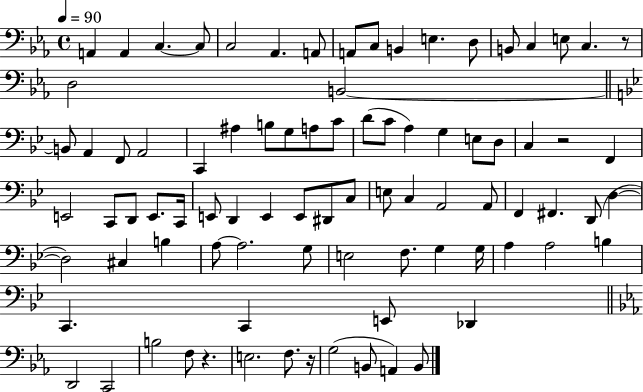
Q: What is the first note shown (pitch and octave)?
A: A2